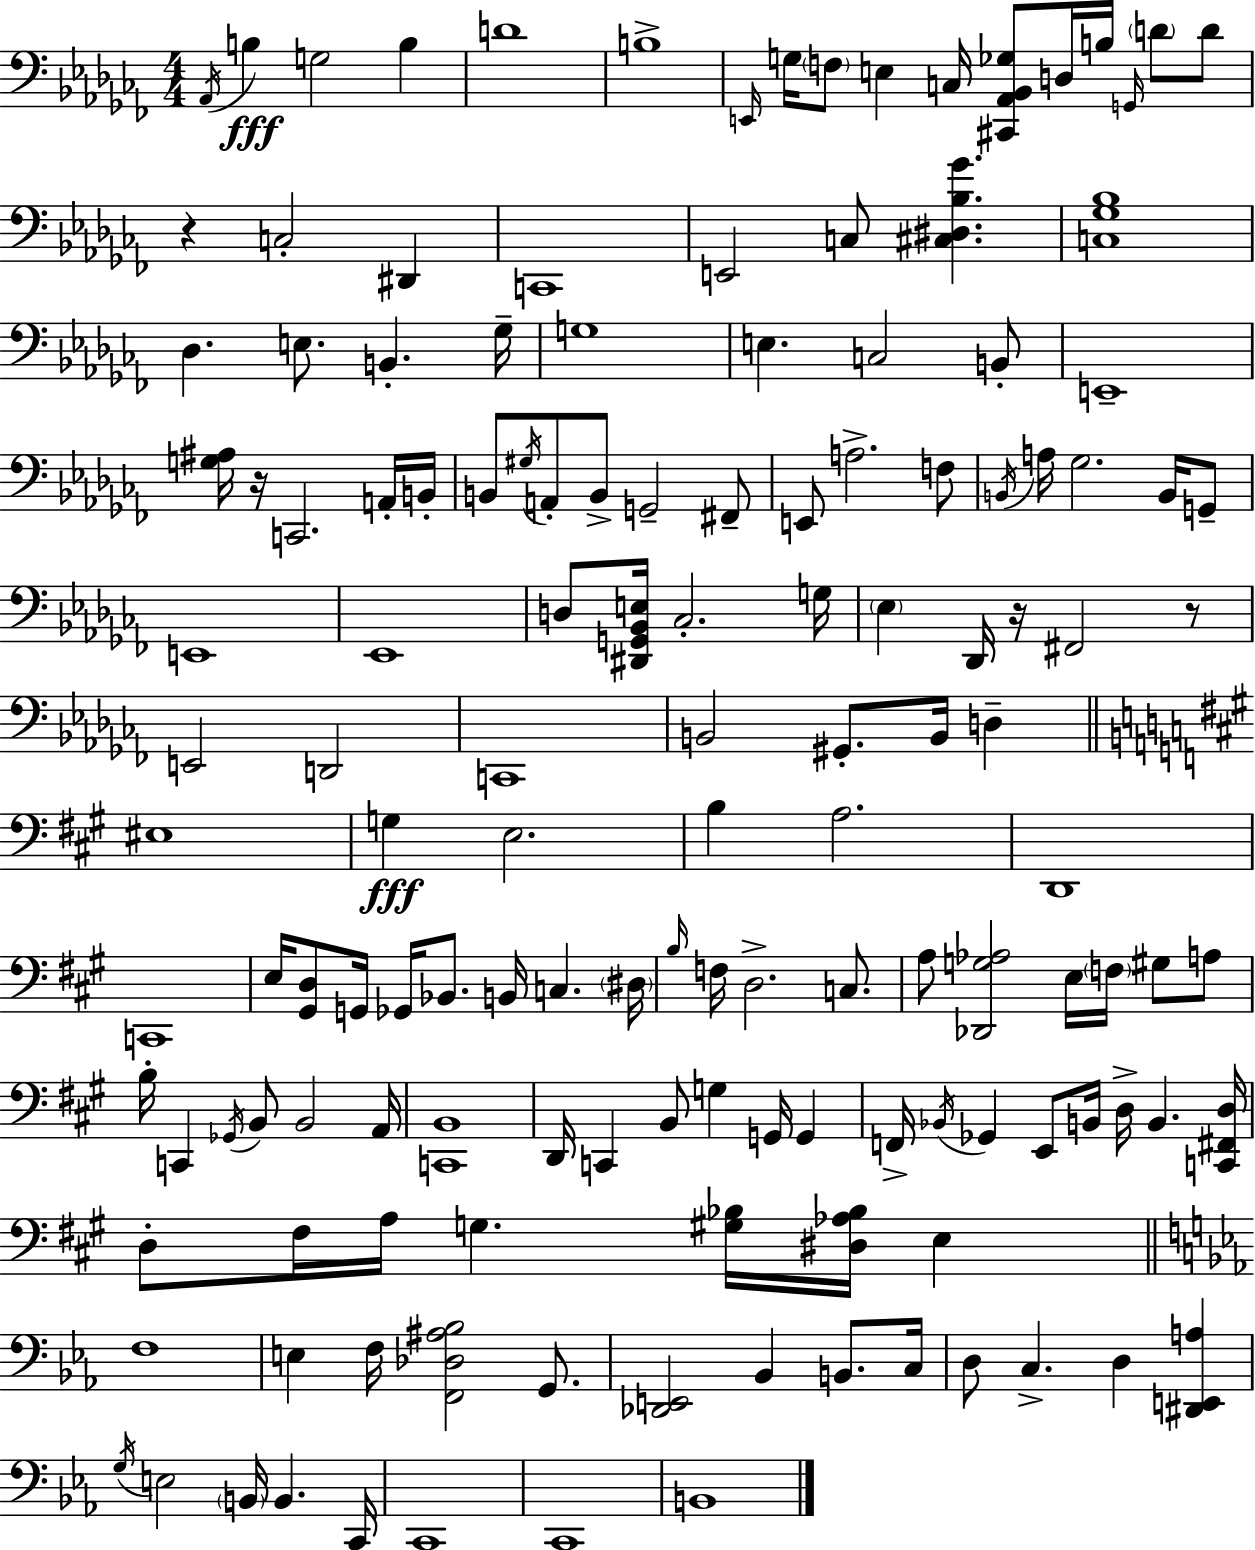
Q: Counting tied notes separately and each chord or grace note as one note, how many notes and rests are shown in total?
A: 145